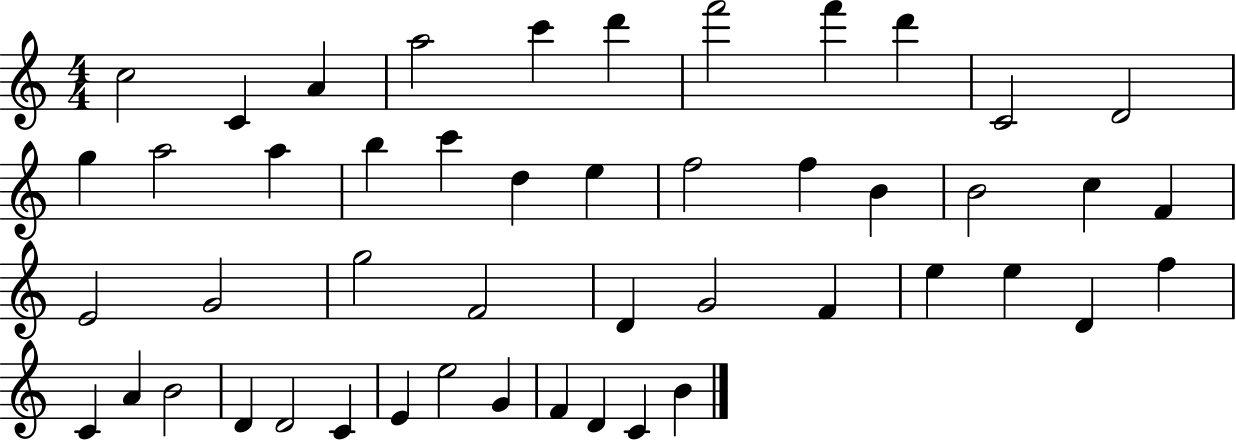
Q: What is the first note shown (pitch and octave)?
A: C5